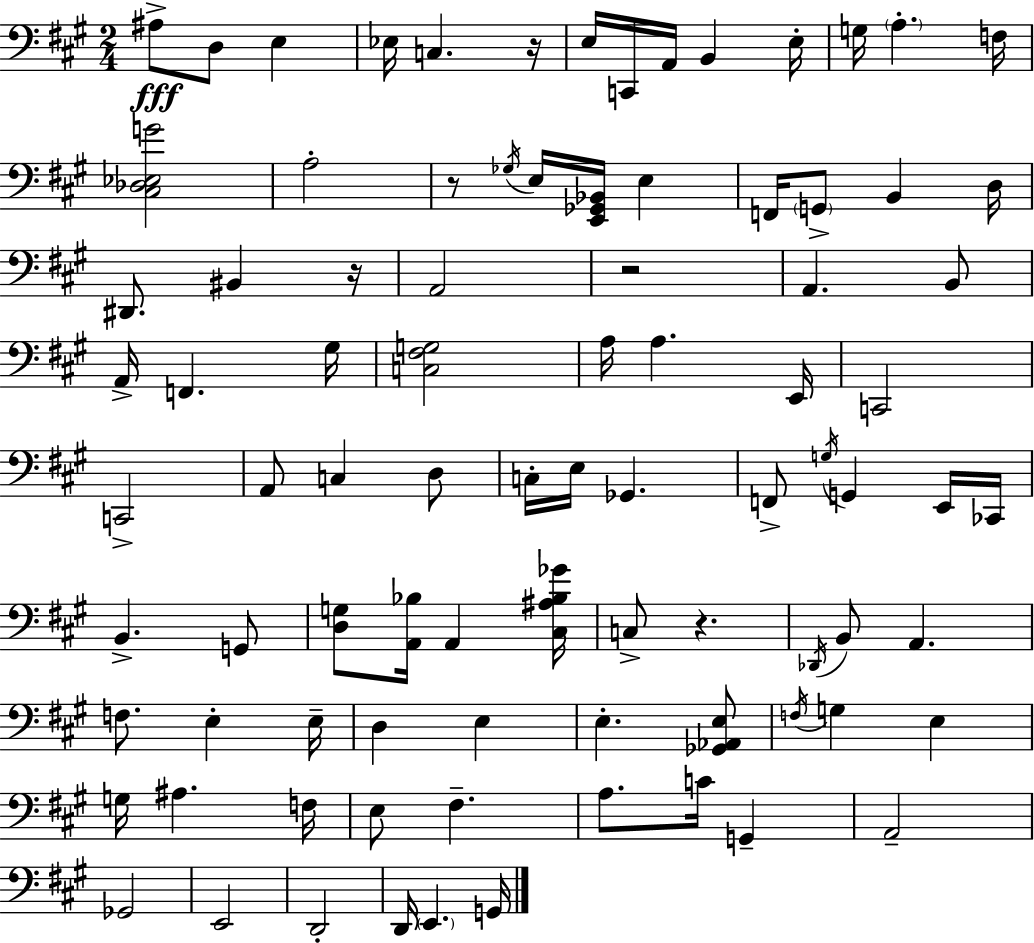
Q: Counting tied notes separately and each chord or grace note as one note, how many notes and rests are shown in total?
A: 88